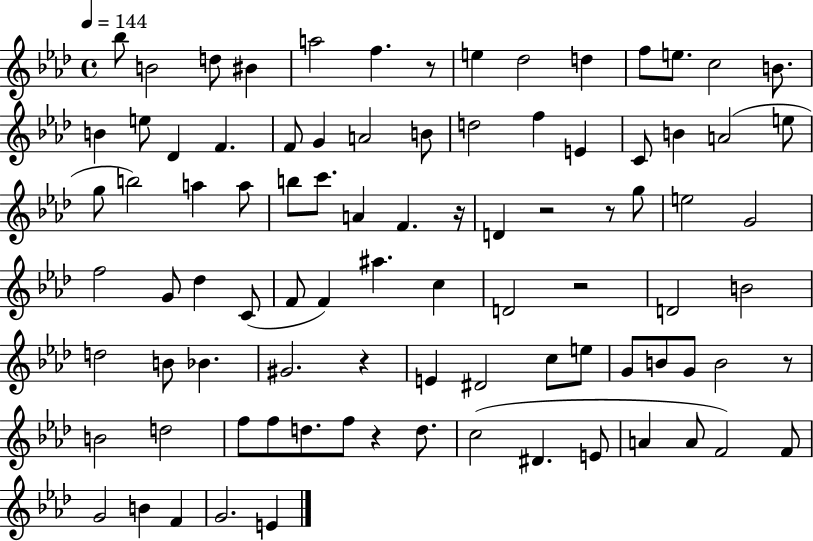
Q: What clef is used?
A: treble